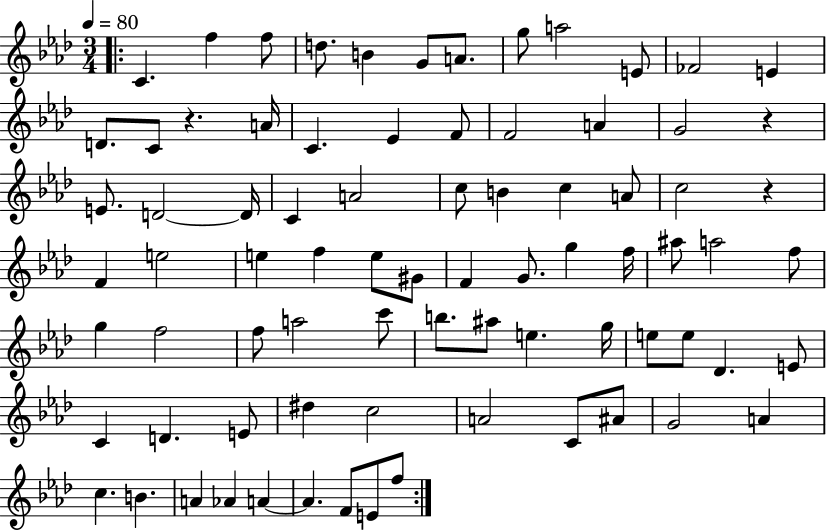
{
  \clef treble
  \numericTimeSignature
  \time 3/4
  \key aes \major
  \tempo 4 = 80
  \repeat volta 2 { \bar ".|:" c'4. f''4 f''8 | d''8. b'4 g'8 a'8. | g''8 a''2 e'8 | fes'2 e'4 | \break d'8. c'8 r4. a'16 | c'4. ees'4 f'8 | f'2 a'4 | g'2 r4 | \break e'8. d'2~ d'16 | c'4 a'2 | c''8 b'4 c''4 a'8 | c''2 r4 | \break f'4 e''2 | e''4 f''4 e''8 gis'8 | f'4 g'8. g''4 f''16 | ais''8 a''2 f''8 | \break g''4 f''2 | f''8 a''2 c'''8 | b''8. ais''8 e''4. g''16 | e''8 e''8 des'4. e'8 | \break c'4 d'4. e'8 | dis''4 c''2 | a'2 c'8 ais'8 | g'2 a'4 | \break c''4. b'4. | a'4 aes'4 a'4~ | a'4. f'8 e'8 f''8 | }
}